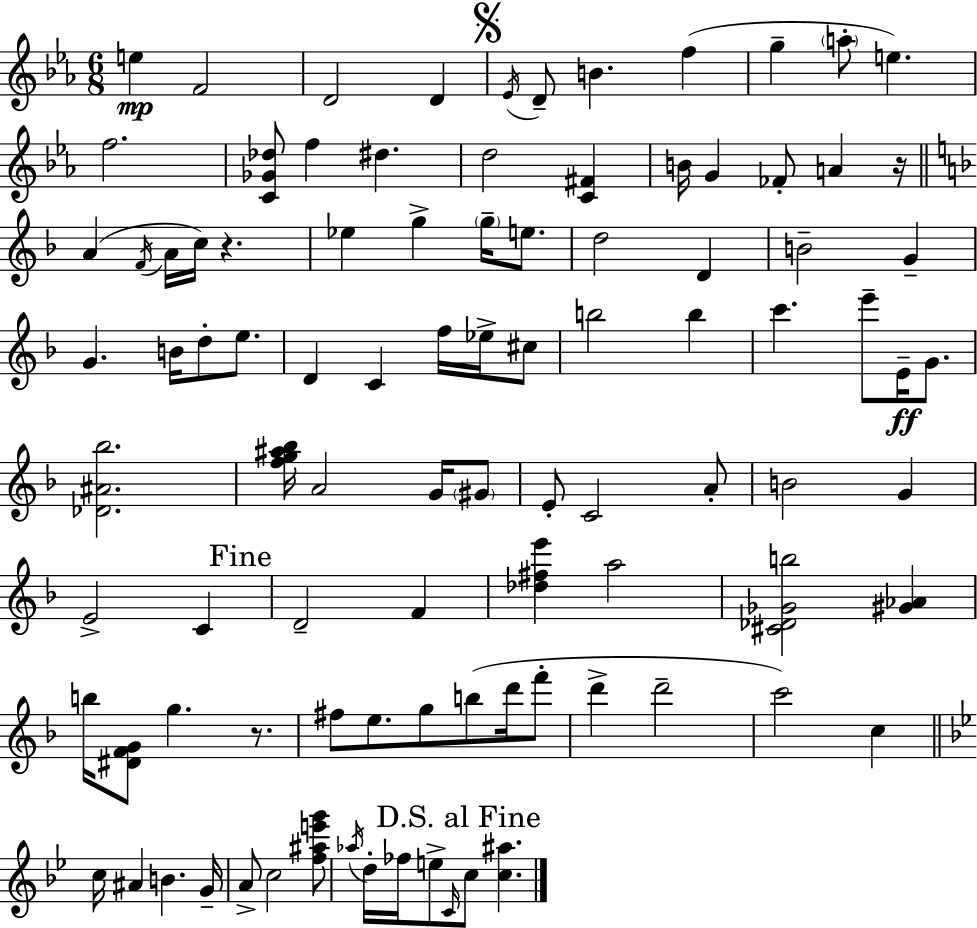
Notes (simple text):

E5/q F4/h D4/h D4/q {Eb4/s} D4/e B4/q. F5/q G5/q A5/e E5/q. F5/h. [C4,Gb4,Db5]/e F5/q D#5/q. D5/h [C4,F#4]/q B4/s G4/q Fb4/e A4/q R/s A4/q {F4/s} A4/s C5/s R/q. Eb5/q G5/q G5/s E5/e. D5/h D4/q B4/h G4/q G4/q. B4/s D5/e E5/e. D4/q C4/q F5/s Eb5/s C#5/e B5/h B5/q C6/q. E6/e E4/s G4/e. [Db4,A#4,Bb5]/h. [F5,G5,A#5,Bb5]/s A4/h G4/s G#4/e E4/e C4/h A4/e B4/h G4/q E4/h C4/q D4/h F4/q [Db5,F#5,E6]/q A5/h [C#4,Db4,Gb4,B5]/h [G#4,Ab4]/q B5/s [D#4,F4,G4]/e G5/q. R/e. F#5/e E5/e. G5/e B5/e D6/s F6/e D6/q D6/h C6/h C5/q C5/s A#4/q B4/q. G4/s A4/e C5/h [F5,A#5,E6,G6]/e {Ab5/s} D5/s Fb5/s E5/e {C4/s} C5/e [C5,A#5]/q.